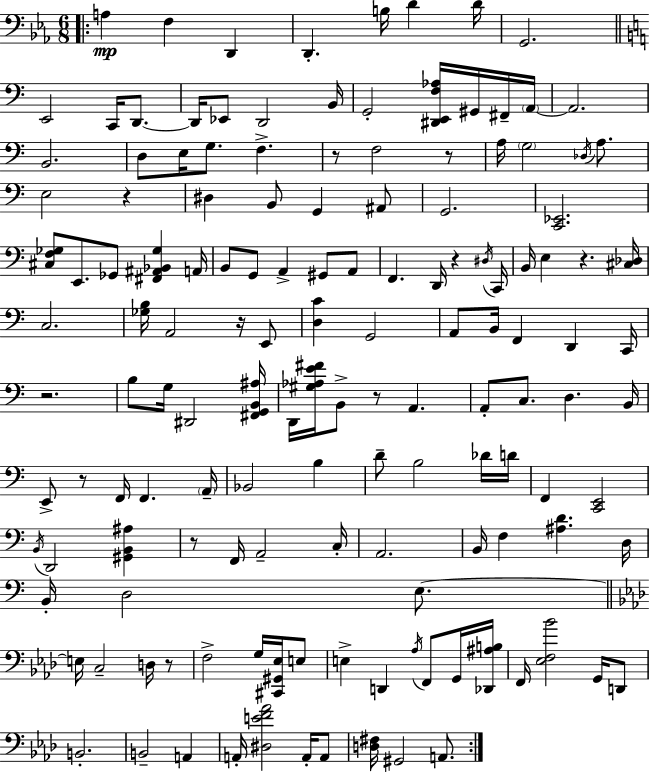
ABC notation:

X:1
T:
M:6/8
L:1/8
K:Cm clef=bass
|: !mp!=A,2 F,2 D,,2 | .D,,3 =B,/2 D2 D/2 | G,,6 ||
K:C clef=bass
E,,4 C,,/2 D,,3/2- | D,,/2 _E,, D,,4 B,,/2 | .G,,4 [^D,,E,,F,_A,]/2 ^G,,/2 !tenuto!^F,,/2 =A,,/2- | A,,6 |
B,,6 | D, E,/2 G,3/2 !accent!F,3 | z F,4 z | A,/2 G,4 {/_D,/2} A,3/2 |
E,4 z2 | ^D,2 B,, G,,2 ^A,, | G,,6 | [C,,_E,,]6 |
[^C,F,_G,] E,,3/2 _G,, [^F,,^A,,_B,,_G,]2 =A,,/2 | B,, G,, !accent!A,,2 ^G,, A,, | F,,3 D,,/2 z2 {/^D,/2} C,,/2 | B,,/2 E,2 z3 [^C,_D,]/2 |
C,6 | [_G,B,]/2 A,,4 z/2 E,, | [D,C]2 G,,4 | A,, B,,/2 F,,2 D,,2 C,,/2 |
z6 | B, G,/2 ^D,,4 [^F,,G,,B,,^A,]/2 | D,,/2 [^G,_A,E^F]/2 !accent!B,, z =A,,3 | .A,, C,3/2 D,3 B,,/2 |
!accent!E,, z F,,/2 F,,3 !tenuto!A,,/2 | _B,,4 =B,2 | !tenuto!D B,4 _D/2 =D/2 | F,,2 [C,,E,,]4 |
{/B,,/2} D,,4 [^G,,B,,^A,]2 | z F,,/2 !tenuto!A,,4 .C,/2 | A,,6 | B,,/2 F,2 [^A,D]3 D,/2 |
.B,,/2 D,4 E,3/2- ||
K:Ab clef=bass
=E,/2 !tenuto!C,4 =D,/2 z | !accent!F,4 G,/2 [^C,,^G,,E,]/2 =E, | !accent!=E,2 =D,,2 {/A,/2} F,, G,,/2 [_D,,^A,=B,]/2 | F,,/2 [E,F,B]4 G,,/2 =D,, |
.=B,,6 | !tenuto!=B,,4 =A,,2 | .=A,,/2 [^D,=EF_A]4 .=A,,/2 =A,, | [=D,^F,]/2 ^G,,4 =A,,3/2 :|